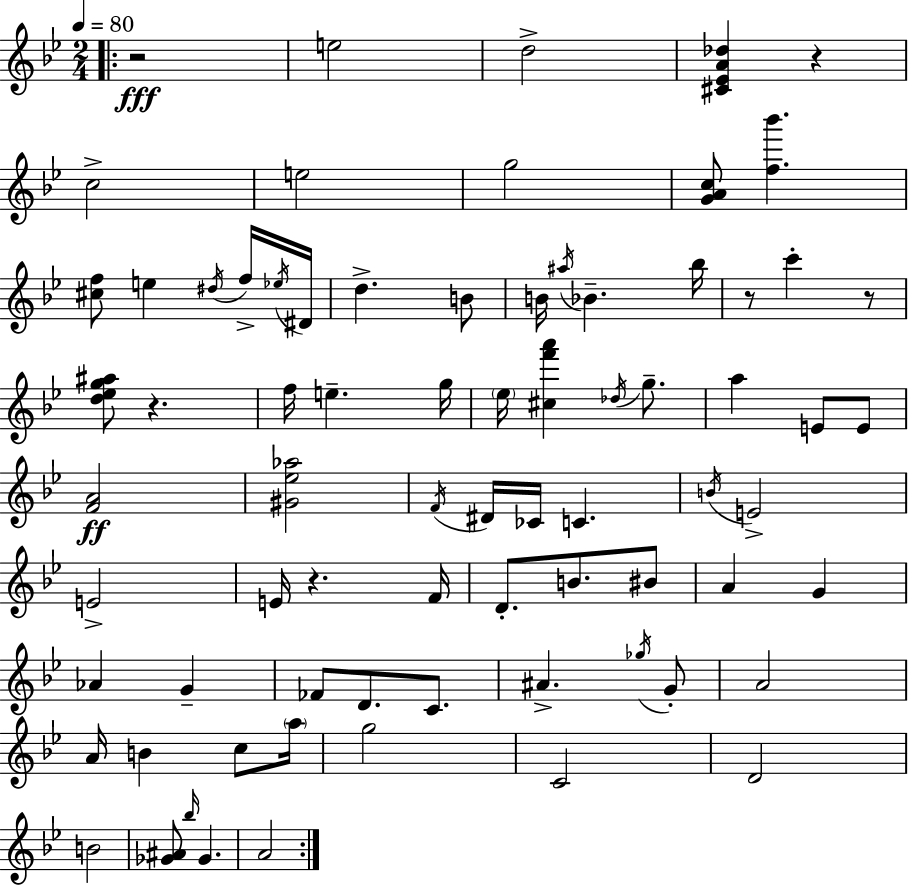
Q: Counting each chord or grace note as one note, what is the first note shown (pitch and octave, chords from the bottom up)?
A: E5